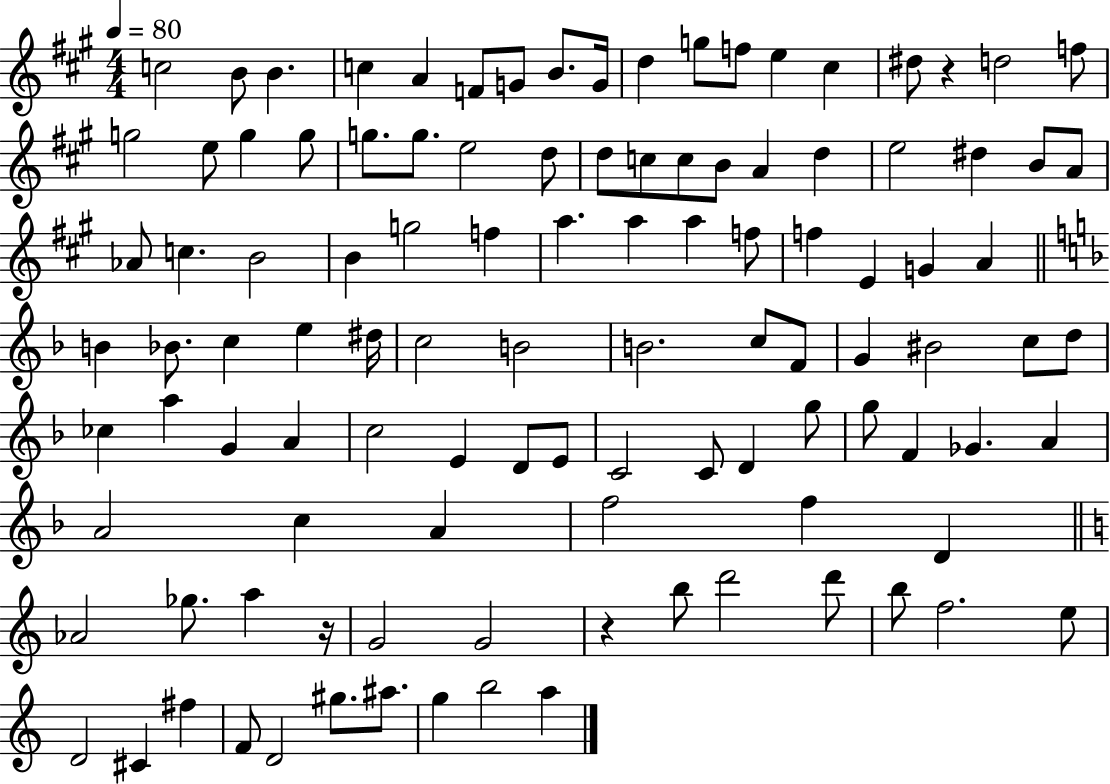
{
  \clef treble
  \numericTimeSignature
  \time 4/4
  \key a \major
  \tempo 4 = 80
  c''2 b'8 b'4. | c''4 a'4 f'8 g'8 b'8. g'16 | d''4 g''8 f''8 e''4 cis''4 | dis''8 r4 d''2 f''8 | \break g''2 e''8 g''4 g''8 | g''8. g''8. e''2 d''8 | d''8 c''8 c''8 b'8 a'4 d''4 | e''2 dis''4 b'8 a'8 | \break aes'8 c''4. b'2 | b'4 g''2 f''4 | a''4. a''4 a''4 f''8 | f''4 e'4 g'4 a'4 | \break \bar "||" \break \key f \major b'4 bes'8. c''4 e''4 dis''16 | c''2 b'2 | b'2. c''8 f'8 | g'4 bis'2 c''8 d''8 | \break ces''4 a''4 g'4 a'4 | c''2 e'4 d'8 e'8 | c'2 c'8 d'4 g''8 | g''8 f'4 ges'4. a'4 | \break a'2 c''4 a'4 | f''2 f''4 d'4 | \bar "||" \break \key c \major aes'2 ges''8. a''4 r16 | g'2 g'2 | r4 b''8 d'''2 d'''8 | b''8 f''2. e''8 | \break d'2 cis'4 fis''4 | f'8 d'2 gis''8. ais''8. | g''4 b''2 a''4 | \bar "|."
}